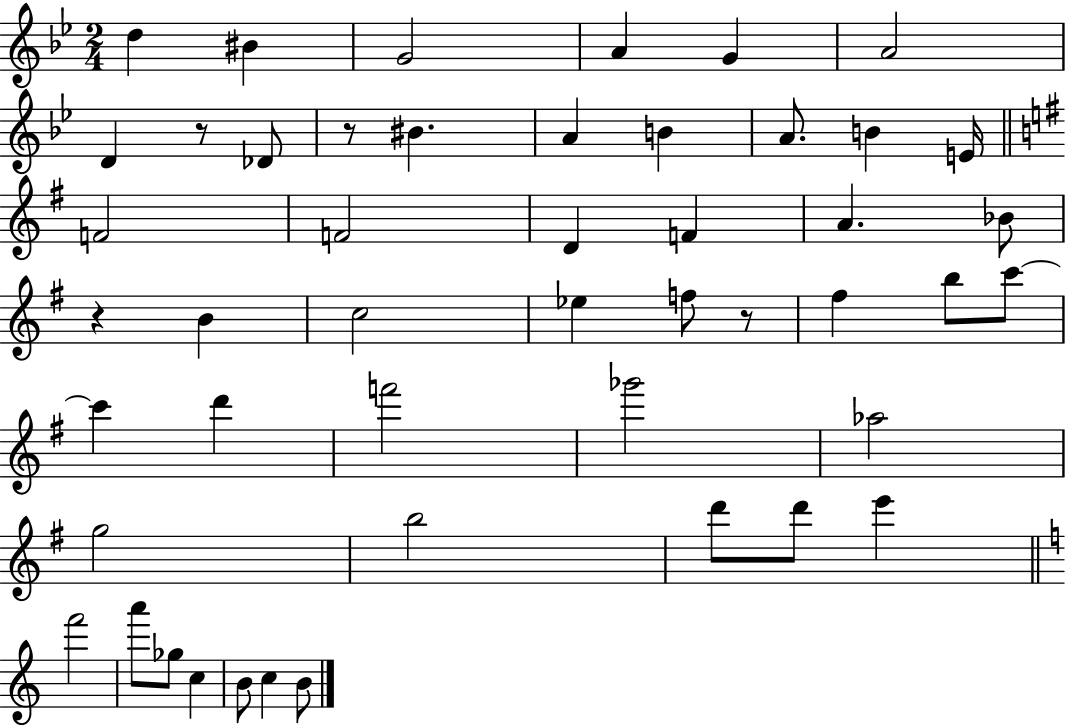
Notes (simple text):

D5/q B#4/q G4/h A4/q G4/q A4/h D4/q R/e Db4/e R/e B#4/q. A4/q B4/q A4/e. B4/q E4/s F4/h F4/h D4/q F4/q A4/q. Bb4/e R/q B4/q C5/h Eb5/q F5/e R/e F#5/q B5/e C6/e C6/q D6/q F6/h Gb6/h Ab5/h G5/h B5/h D6/e D6/e E6/q F6/h A6/e Gb5/e C5/q B4/e C5/q B4/e